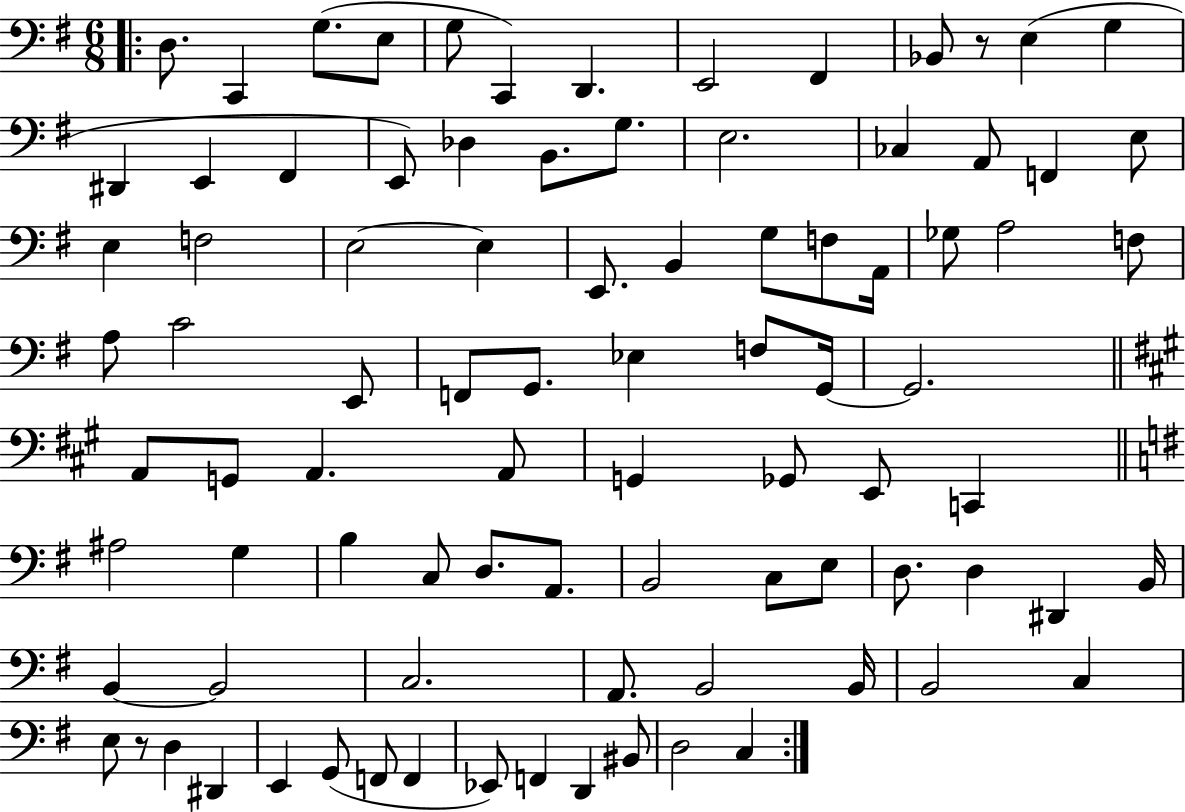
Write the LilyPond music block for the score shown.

{
  \clef bass
  \numericTimeSignature
  \time 6/8
  \key g \major
  \repeat volta 2 { \bar ".|:" d8. c,4 g8.( e8 | g8 c,4) d,4. | e,2 fis,4 | bes,8 r8 e4( g4 | \break dis,4 e,4 fis,4 | e,8) des4 b,8. g8. | e2. | ces4 a,8 f,4 e8 | \break e4 f2 | e2~ e4 | e,8. b,4 g8 f8 a,16 | ges8 a2 f8 | \break a8 c'2 e,8 | f,8 g,8. ees4 f8 g,16~ | g,2. | \bar "||" \break \key a \major a,8 g,8 a,4. a,8 | g,4 ges,8 e,8 c,4 | \bar "||" \break \key g \major ais2 g4 | b4 c8 d8. a,8. | b,2 c8 e8 | d8. d4 dis,4 b,16 | \break b,4~ b,2 | c2. | a,8. b,2 b,16 | b,2 c4 | \break e8 r8 d4 dis,4 | e,4 g,8( f,8 f,4 | ees,8) f,4 d,4 bis,8 | d2 c4 | \break }
}